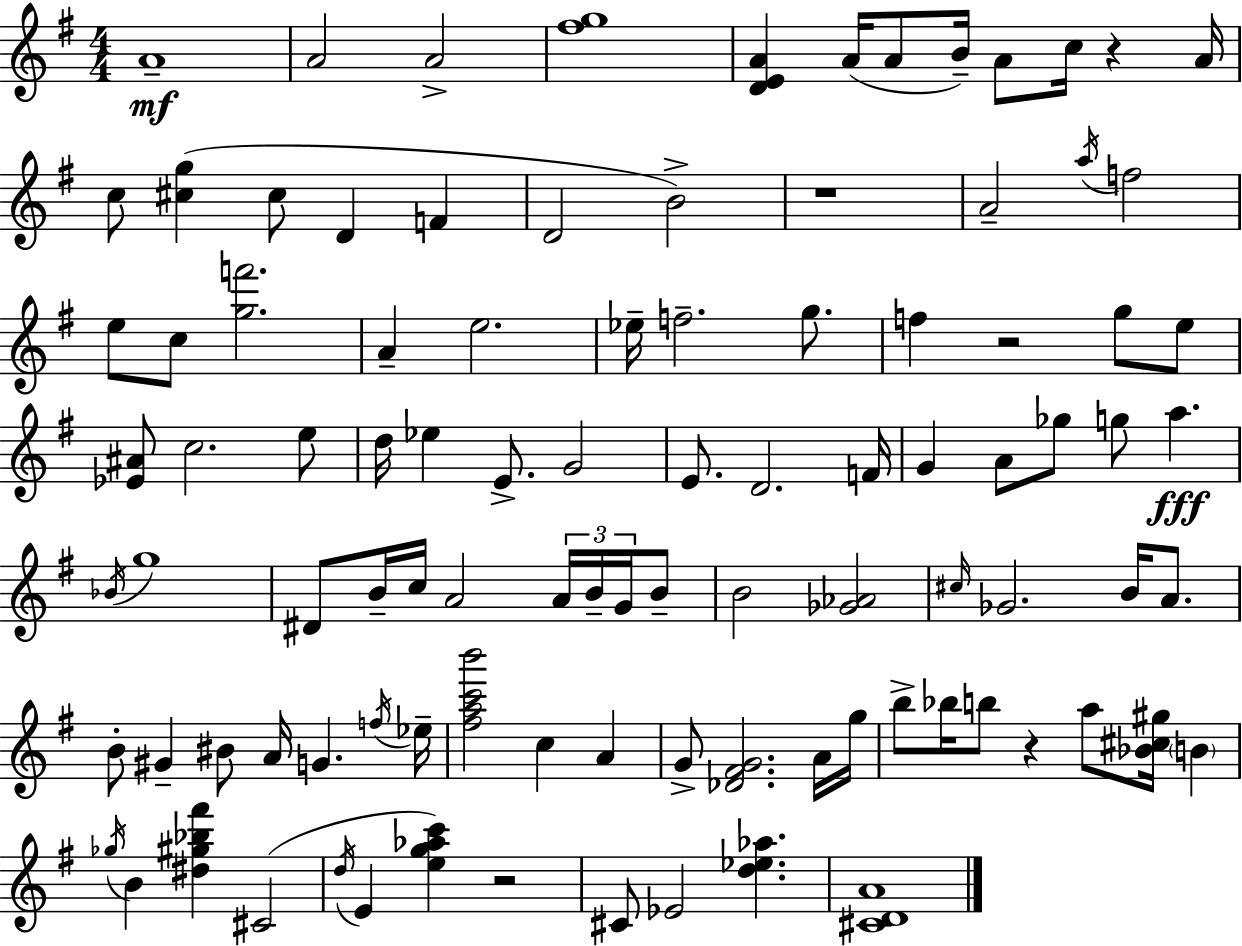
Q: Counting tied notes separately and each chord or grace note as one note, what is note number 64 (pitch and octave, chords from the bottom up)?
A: B4